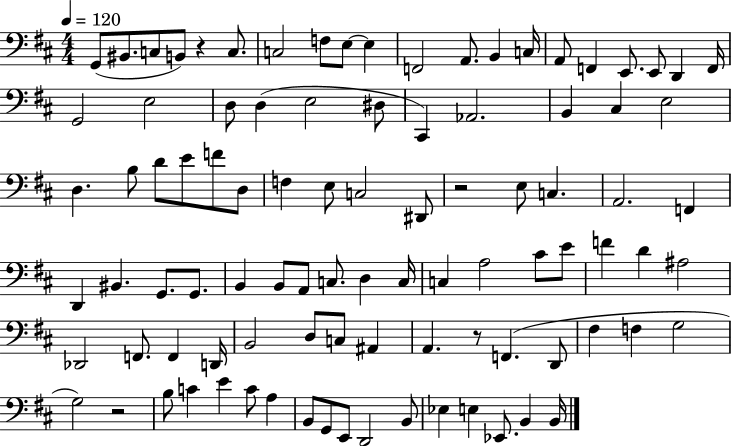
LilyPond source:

{
  \clef bass
  \numericTimeSignature
  \time 4/4
  \key d \major
  \tempo 4 = 120
  g,8( bis,8. c8 b,8) r4 c8. | c2 f8 e8~ e4 | f,2 a,8. b,4 c16 | a,8 f,4 e,8. e,8 d,4 f,16 | \break g,2 e2 | d8 d4( e2 dis8 | cis,4) aes,2. | b,4 cis4 e2 | \break d4. b8 d'8 e'8 f'8 d8 | f4 e8 c2 dis,8 | r2 e8 c4. | a,2. f,4 | \break d,4 bis,4. g,8. g,8. | b,4 b,8 a,8 c8. d4 c16 | c4 a2 cis'8 e'8 | f'4 d'4 ais2 | \break des,2 f,8. f,4 d,16 | b,2 d8 c8 ais,4 | a,4. r8 f,4.( d,8 | fis4 f4 g2 | \break g2) r2 | b8 c'4 e'4 c'8 a4 | b,8 g,8 e,8 d,2 b,8 | ees4 e4 ees,8. b,4 b,16 | \break \bar "|."
}